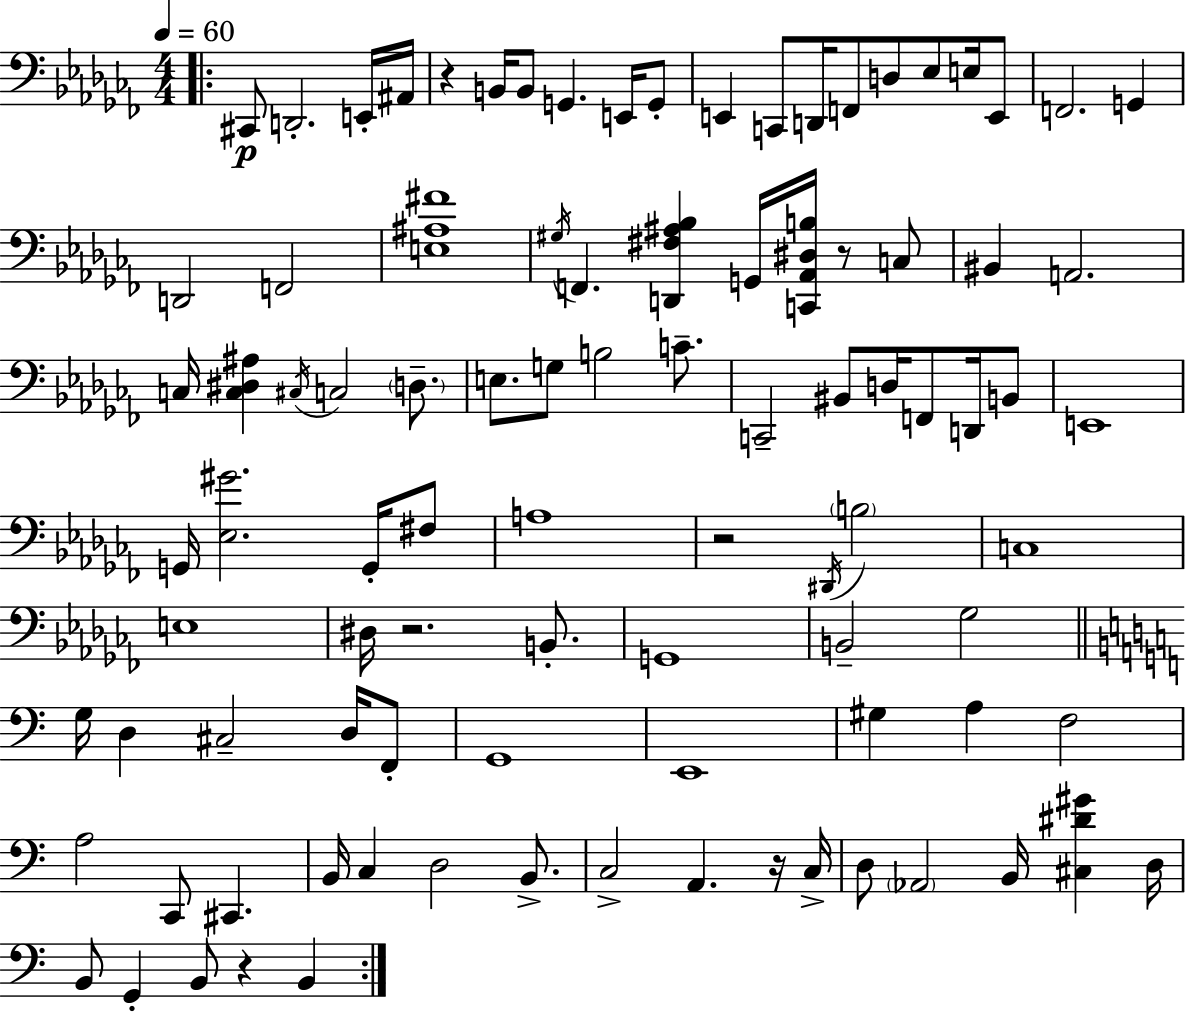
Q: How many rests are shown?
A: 6